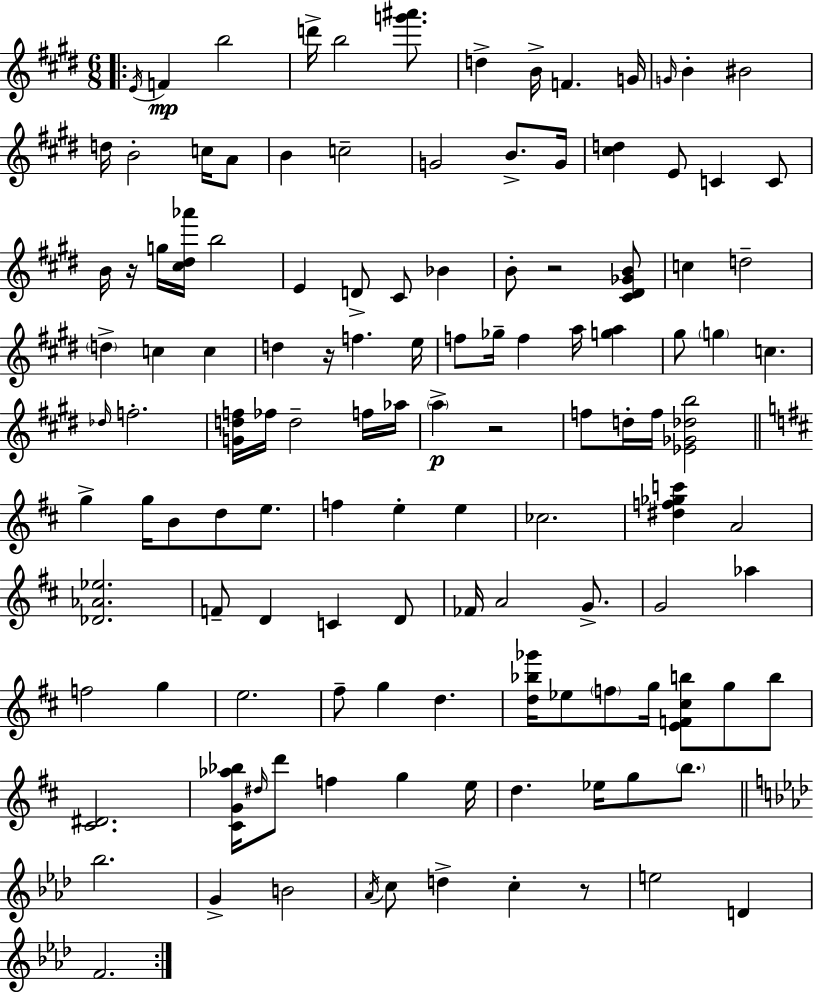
{E4/s} F4/q B5/h D6/s B5/h [G6,A#6]/e. D5/q B4/s F4/q. G4/s {G4/s} B4/q B#4/h D5/s B4/h C5/s A4/e B4/q C5/h G4/h B4/e. G4/s [C#5,D5]/q E4/e C4/q C4/e B4/s R/s G5/s [C#5,D#5,Ab6]/s B5/h E4/q D4/e C#4/e Bb4/q B4/e R/h [C#4,D#4,Gb4,B4]/e C5/q D5/h D5/q C5/q C5/q D5/q R/s F5/q. E5/s F5/e Gb5/s F5/q A5/s [G5,A5]/q G#5/e G5/q C5/q. {Db5/s} F5/h. [G4,D5,F5]/s Fb5/s D5/h F5/s Ab5/s A5/q R/h F5/e D5/s F5/s [Eb4,Gb4,Db5,B5]/h G5/q G5/s B4/e D5/e E5/e. F5/q E5/q E5/q Cb5/h. [D#5,F5,Gb5,C6]/q A4/h [Db4,Ab4,Eb5]/h. F4/e D4/q C4/q D4/e Fb4/s A4/h G4/e. G4/h Ab5/q F5/h G5/q E5/h. F#5/e G5/q D5/q. [D5,Bb5,Gb6]/s Eb5/e F5/e G5/s [E4,F4,C#5,B5]/e G5/e B5/e [C#4,D#4]/h. [C#4,G4,Ab5,Bb5]/s {D#5/s} D6/e F5/q G5/q E5/s D5/q. Eb5/s G5/e B5/e. Bb5/h. G4/q B4/h {Ab4/s} C5/e D5/q C5/q R/e E5/h D4/q F4/h.